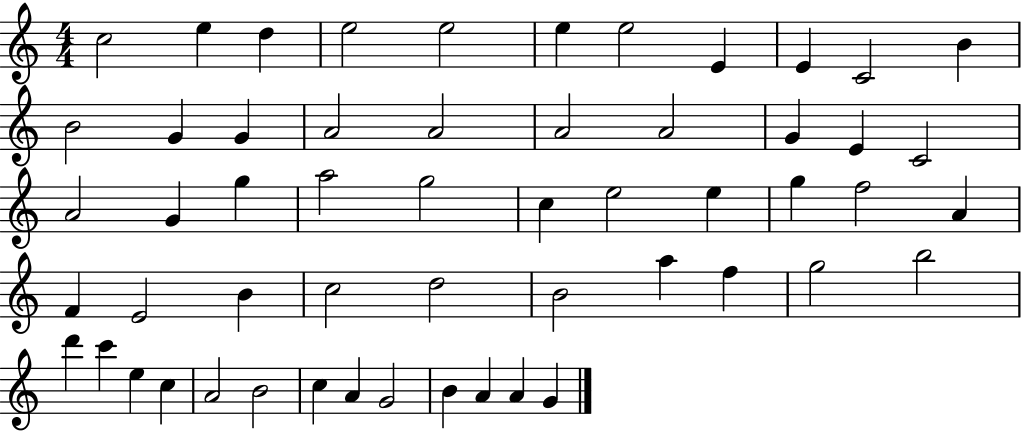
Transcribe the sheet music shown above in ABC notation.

X:1
T:
M:4/4
L:1/8
K:C
c4 e2 d2 | e4 e4 | e2 e4 E2 | E2 C4 B2 |
B4 G2 G2 | A4 A4 | A4 A4 | G2 E2 C4 |
A4 G2 g2 | a4 g4 | c2 e4 e2 | g2 f4 A2 |
F2 E4 B2 | c4 d4 | B4 a2 f2 | g4 b4 |
d'2 c'2 e2 c2 | A4 B4 | c2 A2 G4 | B2 A2 A2 G2 |]